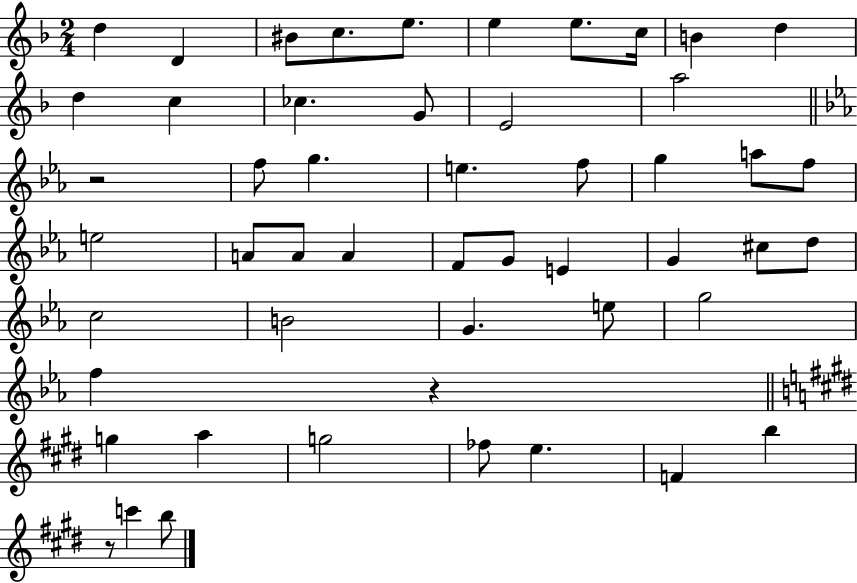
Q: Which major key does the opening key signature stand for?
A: F major